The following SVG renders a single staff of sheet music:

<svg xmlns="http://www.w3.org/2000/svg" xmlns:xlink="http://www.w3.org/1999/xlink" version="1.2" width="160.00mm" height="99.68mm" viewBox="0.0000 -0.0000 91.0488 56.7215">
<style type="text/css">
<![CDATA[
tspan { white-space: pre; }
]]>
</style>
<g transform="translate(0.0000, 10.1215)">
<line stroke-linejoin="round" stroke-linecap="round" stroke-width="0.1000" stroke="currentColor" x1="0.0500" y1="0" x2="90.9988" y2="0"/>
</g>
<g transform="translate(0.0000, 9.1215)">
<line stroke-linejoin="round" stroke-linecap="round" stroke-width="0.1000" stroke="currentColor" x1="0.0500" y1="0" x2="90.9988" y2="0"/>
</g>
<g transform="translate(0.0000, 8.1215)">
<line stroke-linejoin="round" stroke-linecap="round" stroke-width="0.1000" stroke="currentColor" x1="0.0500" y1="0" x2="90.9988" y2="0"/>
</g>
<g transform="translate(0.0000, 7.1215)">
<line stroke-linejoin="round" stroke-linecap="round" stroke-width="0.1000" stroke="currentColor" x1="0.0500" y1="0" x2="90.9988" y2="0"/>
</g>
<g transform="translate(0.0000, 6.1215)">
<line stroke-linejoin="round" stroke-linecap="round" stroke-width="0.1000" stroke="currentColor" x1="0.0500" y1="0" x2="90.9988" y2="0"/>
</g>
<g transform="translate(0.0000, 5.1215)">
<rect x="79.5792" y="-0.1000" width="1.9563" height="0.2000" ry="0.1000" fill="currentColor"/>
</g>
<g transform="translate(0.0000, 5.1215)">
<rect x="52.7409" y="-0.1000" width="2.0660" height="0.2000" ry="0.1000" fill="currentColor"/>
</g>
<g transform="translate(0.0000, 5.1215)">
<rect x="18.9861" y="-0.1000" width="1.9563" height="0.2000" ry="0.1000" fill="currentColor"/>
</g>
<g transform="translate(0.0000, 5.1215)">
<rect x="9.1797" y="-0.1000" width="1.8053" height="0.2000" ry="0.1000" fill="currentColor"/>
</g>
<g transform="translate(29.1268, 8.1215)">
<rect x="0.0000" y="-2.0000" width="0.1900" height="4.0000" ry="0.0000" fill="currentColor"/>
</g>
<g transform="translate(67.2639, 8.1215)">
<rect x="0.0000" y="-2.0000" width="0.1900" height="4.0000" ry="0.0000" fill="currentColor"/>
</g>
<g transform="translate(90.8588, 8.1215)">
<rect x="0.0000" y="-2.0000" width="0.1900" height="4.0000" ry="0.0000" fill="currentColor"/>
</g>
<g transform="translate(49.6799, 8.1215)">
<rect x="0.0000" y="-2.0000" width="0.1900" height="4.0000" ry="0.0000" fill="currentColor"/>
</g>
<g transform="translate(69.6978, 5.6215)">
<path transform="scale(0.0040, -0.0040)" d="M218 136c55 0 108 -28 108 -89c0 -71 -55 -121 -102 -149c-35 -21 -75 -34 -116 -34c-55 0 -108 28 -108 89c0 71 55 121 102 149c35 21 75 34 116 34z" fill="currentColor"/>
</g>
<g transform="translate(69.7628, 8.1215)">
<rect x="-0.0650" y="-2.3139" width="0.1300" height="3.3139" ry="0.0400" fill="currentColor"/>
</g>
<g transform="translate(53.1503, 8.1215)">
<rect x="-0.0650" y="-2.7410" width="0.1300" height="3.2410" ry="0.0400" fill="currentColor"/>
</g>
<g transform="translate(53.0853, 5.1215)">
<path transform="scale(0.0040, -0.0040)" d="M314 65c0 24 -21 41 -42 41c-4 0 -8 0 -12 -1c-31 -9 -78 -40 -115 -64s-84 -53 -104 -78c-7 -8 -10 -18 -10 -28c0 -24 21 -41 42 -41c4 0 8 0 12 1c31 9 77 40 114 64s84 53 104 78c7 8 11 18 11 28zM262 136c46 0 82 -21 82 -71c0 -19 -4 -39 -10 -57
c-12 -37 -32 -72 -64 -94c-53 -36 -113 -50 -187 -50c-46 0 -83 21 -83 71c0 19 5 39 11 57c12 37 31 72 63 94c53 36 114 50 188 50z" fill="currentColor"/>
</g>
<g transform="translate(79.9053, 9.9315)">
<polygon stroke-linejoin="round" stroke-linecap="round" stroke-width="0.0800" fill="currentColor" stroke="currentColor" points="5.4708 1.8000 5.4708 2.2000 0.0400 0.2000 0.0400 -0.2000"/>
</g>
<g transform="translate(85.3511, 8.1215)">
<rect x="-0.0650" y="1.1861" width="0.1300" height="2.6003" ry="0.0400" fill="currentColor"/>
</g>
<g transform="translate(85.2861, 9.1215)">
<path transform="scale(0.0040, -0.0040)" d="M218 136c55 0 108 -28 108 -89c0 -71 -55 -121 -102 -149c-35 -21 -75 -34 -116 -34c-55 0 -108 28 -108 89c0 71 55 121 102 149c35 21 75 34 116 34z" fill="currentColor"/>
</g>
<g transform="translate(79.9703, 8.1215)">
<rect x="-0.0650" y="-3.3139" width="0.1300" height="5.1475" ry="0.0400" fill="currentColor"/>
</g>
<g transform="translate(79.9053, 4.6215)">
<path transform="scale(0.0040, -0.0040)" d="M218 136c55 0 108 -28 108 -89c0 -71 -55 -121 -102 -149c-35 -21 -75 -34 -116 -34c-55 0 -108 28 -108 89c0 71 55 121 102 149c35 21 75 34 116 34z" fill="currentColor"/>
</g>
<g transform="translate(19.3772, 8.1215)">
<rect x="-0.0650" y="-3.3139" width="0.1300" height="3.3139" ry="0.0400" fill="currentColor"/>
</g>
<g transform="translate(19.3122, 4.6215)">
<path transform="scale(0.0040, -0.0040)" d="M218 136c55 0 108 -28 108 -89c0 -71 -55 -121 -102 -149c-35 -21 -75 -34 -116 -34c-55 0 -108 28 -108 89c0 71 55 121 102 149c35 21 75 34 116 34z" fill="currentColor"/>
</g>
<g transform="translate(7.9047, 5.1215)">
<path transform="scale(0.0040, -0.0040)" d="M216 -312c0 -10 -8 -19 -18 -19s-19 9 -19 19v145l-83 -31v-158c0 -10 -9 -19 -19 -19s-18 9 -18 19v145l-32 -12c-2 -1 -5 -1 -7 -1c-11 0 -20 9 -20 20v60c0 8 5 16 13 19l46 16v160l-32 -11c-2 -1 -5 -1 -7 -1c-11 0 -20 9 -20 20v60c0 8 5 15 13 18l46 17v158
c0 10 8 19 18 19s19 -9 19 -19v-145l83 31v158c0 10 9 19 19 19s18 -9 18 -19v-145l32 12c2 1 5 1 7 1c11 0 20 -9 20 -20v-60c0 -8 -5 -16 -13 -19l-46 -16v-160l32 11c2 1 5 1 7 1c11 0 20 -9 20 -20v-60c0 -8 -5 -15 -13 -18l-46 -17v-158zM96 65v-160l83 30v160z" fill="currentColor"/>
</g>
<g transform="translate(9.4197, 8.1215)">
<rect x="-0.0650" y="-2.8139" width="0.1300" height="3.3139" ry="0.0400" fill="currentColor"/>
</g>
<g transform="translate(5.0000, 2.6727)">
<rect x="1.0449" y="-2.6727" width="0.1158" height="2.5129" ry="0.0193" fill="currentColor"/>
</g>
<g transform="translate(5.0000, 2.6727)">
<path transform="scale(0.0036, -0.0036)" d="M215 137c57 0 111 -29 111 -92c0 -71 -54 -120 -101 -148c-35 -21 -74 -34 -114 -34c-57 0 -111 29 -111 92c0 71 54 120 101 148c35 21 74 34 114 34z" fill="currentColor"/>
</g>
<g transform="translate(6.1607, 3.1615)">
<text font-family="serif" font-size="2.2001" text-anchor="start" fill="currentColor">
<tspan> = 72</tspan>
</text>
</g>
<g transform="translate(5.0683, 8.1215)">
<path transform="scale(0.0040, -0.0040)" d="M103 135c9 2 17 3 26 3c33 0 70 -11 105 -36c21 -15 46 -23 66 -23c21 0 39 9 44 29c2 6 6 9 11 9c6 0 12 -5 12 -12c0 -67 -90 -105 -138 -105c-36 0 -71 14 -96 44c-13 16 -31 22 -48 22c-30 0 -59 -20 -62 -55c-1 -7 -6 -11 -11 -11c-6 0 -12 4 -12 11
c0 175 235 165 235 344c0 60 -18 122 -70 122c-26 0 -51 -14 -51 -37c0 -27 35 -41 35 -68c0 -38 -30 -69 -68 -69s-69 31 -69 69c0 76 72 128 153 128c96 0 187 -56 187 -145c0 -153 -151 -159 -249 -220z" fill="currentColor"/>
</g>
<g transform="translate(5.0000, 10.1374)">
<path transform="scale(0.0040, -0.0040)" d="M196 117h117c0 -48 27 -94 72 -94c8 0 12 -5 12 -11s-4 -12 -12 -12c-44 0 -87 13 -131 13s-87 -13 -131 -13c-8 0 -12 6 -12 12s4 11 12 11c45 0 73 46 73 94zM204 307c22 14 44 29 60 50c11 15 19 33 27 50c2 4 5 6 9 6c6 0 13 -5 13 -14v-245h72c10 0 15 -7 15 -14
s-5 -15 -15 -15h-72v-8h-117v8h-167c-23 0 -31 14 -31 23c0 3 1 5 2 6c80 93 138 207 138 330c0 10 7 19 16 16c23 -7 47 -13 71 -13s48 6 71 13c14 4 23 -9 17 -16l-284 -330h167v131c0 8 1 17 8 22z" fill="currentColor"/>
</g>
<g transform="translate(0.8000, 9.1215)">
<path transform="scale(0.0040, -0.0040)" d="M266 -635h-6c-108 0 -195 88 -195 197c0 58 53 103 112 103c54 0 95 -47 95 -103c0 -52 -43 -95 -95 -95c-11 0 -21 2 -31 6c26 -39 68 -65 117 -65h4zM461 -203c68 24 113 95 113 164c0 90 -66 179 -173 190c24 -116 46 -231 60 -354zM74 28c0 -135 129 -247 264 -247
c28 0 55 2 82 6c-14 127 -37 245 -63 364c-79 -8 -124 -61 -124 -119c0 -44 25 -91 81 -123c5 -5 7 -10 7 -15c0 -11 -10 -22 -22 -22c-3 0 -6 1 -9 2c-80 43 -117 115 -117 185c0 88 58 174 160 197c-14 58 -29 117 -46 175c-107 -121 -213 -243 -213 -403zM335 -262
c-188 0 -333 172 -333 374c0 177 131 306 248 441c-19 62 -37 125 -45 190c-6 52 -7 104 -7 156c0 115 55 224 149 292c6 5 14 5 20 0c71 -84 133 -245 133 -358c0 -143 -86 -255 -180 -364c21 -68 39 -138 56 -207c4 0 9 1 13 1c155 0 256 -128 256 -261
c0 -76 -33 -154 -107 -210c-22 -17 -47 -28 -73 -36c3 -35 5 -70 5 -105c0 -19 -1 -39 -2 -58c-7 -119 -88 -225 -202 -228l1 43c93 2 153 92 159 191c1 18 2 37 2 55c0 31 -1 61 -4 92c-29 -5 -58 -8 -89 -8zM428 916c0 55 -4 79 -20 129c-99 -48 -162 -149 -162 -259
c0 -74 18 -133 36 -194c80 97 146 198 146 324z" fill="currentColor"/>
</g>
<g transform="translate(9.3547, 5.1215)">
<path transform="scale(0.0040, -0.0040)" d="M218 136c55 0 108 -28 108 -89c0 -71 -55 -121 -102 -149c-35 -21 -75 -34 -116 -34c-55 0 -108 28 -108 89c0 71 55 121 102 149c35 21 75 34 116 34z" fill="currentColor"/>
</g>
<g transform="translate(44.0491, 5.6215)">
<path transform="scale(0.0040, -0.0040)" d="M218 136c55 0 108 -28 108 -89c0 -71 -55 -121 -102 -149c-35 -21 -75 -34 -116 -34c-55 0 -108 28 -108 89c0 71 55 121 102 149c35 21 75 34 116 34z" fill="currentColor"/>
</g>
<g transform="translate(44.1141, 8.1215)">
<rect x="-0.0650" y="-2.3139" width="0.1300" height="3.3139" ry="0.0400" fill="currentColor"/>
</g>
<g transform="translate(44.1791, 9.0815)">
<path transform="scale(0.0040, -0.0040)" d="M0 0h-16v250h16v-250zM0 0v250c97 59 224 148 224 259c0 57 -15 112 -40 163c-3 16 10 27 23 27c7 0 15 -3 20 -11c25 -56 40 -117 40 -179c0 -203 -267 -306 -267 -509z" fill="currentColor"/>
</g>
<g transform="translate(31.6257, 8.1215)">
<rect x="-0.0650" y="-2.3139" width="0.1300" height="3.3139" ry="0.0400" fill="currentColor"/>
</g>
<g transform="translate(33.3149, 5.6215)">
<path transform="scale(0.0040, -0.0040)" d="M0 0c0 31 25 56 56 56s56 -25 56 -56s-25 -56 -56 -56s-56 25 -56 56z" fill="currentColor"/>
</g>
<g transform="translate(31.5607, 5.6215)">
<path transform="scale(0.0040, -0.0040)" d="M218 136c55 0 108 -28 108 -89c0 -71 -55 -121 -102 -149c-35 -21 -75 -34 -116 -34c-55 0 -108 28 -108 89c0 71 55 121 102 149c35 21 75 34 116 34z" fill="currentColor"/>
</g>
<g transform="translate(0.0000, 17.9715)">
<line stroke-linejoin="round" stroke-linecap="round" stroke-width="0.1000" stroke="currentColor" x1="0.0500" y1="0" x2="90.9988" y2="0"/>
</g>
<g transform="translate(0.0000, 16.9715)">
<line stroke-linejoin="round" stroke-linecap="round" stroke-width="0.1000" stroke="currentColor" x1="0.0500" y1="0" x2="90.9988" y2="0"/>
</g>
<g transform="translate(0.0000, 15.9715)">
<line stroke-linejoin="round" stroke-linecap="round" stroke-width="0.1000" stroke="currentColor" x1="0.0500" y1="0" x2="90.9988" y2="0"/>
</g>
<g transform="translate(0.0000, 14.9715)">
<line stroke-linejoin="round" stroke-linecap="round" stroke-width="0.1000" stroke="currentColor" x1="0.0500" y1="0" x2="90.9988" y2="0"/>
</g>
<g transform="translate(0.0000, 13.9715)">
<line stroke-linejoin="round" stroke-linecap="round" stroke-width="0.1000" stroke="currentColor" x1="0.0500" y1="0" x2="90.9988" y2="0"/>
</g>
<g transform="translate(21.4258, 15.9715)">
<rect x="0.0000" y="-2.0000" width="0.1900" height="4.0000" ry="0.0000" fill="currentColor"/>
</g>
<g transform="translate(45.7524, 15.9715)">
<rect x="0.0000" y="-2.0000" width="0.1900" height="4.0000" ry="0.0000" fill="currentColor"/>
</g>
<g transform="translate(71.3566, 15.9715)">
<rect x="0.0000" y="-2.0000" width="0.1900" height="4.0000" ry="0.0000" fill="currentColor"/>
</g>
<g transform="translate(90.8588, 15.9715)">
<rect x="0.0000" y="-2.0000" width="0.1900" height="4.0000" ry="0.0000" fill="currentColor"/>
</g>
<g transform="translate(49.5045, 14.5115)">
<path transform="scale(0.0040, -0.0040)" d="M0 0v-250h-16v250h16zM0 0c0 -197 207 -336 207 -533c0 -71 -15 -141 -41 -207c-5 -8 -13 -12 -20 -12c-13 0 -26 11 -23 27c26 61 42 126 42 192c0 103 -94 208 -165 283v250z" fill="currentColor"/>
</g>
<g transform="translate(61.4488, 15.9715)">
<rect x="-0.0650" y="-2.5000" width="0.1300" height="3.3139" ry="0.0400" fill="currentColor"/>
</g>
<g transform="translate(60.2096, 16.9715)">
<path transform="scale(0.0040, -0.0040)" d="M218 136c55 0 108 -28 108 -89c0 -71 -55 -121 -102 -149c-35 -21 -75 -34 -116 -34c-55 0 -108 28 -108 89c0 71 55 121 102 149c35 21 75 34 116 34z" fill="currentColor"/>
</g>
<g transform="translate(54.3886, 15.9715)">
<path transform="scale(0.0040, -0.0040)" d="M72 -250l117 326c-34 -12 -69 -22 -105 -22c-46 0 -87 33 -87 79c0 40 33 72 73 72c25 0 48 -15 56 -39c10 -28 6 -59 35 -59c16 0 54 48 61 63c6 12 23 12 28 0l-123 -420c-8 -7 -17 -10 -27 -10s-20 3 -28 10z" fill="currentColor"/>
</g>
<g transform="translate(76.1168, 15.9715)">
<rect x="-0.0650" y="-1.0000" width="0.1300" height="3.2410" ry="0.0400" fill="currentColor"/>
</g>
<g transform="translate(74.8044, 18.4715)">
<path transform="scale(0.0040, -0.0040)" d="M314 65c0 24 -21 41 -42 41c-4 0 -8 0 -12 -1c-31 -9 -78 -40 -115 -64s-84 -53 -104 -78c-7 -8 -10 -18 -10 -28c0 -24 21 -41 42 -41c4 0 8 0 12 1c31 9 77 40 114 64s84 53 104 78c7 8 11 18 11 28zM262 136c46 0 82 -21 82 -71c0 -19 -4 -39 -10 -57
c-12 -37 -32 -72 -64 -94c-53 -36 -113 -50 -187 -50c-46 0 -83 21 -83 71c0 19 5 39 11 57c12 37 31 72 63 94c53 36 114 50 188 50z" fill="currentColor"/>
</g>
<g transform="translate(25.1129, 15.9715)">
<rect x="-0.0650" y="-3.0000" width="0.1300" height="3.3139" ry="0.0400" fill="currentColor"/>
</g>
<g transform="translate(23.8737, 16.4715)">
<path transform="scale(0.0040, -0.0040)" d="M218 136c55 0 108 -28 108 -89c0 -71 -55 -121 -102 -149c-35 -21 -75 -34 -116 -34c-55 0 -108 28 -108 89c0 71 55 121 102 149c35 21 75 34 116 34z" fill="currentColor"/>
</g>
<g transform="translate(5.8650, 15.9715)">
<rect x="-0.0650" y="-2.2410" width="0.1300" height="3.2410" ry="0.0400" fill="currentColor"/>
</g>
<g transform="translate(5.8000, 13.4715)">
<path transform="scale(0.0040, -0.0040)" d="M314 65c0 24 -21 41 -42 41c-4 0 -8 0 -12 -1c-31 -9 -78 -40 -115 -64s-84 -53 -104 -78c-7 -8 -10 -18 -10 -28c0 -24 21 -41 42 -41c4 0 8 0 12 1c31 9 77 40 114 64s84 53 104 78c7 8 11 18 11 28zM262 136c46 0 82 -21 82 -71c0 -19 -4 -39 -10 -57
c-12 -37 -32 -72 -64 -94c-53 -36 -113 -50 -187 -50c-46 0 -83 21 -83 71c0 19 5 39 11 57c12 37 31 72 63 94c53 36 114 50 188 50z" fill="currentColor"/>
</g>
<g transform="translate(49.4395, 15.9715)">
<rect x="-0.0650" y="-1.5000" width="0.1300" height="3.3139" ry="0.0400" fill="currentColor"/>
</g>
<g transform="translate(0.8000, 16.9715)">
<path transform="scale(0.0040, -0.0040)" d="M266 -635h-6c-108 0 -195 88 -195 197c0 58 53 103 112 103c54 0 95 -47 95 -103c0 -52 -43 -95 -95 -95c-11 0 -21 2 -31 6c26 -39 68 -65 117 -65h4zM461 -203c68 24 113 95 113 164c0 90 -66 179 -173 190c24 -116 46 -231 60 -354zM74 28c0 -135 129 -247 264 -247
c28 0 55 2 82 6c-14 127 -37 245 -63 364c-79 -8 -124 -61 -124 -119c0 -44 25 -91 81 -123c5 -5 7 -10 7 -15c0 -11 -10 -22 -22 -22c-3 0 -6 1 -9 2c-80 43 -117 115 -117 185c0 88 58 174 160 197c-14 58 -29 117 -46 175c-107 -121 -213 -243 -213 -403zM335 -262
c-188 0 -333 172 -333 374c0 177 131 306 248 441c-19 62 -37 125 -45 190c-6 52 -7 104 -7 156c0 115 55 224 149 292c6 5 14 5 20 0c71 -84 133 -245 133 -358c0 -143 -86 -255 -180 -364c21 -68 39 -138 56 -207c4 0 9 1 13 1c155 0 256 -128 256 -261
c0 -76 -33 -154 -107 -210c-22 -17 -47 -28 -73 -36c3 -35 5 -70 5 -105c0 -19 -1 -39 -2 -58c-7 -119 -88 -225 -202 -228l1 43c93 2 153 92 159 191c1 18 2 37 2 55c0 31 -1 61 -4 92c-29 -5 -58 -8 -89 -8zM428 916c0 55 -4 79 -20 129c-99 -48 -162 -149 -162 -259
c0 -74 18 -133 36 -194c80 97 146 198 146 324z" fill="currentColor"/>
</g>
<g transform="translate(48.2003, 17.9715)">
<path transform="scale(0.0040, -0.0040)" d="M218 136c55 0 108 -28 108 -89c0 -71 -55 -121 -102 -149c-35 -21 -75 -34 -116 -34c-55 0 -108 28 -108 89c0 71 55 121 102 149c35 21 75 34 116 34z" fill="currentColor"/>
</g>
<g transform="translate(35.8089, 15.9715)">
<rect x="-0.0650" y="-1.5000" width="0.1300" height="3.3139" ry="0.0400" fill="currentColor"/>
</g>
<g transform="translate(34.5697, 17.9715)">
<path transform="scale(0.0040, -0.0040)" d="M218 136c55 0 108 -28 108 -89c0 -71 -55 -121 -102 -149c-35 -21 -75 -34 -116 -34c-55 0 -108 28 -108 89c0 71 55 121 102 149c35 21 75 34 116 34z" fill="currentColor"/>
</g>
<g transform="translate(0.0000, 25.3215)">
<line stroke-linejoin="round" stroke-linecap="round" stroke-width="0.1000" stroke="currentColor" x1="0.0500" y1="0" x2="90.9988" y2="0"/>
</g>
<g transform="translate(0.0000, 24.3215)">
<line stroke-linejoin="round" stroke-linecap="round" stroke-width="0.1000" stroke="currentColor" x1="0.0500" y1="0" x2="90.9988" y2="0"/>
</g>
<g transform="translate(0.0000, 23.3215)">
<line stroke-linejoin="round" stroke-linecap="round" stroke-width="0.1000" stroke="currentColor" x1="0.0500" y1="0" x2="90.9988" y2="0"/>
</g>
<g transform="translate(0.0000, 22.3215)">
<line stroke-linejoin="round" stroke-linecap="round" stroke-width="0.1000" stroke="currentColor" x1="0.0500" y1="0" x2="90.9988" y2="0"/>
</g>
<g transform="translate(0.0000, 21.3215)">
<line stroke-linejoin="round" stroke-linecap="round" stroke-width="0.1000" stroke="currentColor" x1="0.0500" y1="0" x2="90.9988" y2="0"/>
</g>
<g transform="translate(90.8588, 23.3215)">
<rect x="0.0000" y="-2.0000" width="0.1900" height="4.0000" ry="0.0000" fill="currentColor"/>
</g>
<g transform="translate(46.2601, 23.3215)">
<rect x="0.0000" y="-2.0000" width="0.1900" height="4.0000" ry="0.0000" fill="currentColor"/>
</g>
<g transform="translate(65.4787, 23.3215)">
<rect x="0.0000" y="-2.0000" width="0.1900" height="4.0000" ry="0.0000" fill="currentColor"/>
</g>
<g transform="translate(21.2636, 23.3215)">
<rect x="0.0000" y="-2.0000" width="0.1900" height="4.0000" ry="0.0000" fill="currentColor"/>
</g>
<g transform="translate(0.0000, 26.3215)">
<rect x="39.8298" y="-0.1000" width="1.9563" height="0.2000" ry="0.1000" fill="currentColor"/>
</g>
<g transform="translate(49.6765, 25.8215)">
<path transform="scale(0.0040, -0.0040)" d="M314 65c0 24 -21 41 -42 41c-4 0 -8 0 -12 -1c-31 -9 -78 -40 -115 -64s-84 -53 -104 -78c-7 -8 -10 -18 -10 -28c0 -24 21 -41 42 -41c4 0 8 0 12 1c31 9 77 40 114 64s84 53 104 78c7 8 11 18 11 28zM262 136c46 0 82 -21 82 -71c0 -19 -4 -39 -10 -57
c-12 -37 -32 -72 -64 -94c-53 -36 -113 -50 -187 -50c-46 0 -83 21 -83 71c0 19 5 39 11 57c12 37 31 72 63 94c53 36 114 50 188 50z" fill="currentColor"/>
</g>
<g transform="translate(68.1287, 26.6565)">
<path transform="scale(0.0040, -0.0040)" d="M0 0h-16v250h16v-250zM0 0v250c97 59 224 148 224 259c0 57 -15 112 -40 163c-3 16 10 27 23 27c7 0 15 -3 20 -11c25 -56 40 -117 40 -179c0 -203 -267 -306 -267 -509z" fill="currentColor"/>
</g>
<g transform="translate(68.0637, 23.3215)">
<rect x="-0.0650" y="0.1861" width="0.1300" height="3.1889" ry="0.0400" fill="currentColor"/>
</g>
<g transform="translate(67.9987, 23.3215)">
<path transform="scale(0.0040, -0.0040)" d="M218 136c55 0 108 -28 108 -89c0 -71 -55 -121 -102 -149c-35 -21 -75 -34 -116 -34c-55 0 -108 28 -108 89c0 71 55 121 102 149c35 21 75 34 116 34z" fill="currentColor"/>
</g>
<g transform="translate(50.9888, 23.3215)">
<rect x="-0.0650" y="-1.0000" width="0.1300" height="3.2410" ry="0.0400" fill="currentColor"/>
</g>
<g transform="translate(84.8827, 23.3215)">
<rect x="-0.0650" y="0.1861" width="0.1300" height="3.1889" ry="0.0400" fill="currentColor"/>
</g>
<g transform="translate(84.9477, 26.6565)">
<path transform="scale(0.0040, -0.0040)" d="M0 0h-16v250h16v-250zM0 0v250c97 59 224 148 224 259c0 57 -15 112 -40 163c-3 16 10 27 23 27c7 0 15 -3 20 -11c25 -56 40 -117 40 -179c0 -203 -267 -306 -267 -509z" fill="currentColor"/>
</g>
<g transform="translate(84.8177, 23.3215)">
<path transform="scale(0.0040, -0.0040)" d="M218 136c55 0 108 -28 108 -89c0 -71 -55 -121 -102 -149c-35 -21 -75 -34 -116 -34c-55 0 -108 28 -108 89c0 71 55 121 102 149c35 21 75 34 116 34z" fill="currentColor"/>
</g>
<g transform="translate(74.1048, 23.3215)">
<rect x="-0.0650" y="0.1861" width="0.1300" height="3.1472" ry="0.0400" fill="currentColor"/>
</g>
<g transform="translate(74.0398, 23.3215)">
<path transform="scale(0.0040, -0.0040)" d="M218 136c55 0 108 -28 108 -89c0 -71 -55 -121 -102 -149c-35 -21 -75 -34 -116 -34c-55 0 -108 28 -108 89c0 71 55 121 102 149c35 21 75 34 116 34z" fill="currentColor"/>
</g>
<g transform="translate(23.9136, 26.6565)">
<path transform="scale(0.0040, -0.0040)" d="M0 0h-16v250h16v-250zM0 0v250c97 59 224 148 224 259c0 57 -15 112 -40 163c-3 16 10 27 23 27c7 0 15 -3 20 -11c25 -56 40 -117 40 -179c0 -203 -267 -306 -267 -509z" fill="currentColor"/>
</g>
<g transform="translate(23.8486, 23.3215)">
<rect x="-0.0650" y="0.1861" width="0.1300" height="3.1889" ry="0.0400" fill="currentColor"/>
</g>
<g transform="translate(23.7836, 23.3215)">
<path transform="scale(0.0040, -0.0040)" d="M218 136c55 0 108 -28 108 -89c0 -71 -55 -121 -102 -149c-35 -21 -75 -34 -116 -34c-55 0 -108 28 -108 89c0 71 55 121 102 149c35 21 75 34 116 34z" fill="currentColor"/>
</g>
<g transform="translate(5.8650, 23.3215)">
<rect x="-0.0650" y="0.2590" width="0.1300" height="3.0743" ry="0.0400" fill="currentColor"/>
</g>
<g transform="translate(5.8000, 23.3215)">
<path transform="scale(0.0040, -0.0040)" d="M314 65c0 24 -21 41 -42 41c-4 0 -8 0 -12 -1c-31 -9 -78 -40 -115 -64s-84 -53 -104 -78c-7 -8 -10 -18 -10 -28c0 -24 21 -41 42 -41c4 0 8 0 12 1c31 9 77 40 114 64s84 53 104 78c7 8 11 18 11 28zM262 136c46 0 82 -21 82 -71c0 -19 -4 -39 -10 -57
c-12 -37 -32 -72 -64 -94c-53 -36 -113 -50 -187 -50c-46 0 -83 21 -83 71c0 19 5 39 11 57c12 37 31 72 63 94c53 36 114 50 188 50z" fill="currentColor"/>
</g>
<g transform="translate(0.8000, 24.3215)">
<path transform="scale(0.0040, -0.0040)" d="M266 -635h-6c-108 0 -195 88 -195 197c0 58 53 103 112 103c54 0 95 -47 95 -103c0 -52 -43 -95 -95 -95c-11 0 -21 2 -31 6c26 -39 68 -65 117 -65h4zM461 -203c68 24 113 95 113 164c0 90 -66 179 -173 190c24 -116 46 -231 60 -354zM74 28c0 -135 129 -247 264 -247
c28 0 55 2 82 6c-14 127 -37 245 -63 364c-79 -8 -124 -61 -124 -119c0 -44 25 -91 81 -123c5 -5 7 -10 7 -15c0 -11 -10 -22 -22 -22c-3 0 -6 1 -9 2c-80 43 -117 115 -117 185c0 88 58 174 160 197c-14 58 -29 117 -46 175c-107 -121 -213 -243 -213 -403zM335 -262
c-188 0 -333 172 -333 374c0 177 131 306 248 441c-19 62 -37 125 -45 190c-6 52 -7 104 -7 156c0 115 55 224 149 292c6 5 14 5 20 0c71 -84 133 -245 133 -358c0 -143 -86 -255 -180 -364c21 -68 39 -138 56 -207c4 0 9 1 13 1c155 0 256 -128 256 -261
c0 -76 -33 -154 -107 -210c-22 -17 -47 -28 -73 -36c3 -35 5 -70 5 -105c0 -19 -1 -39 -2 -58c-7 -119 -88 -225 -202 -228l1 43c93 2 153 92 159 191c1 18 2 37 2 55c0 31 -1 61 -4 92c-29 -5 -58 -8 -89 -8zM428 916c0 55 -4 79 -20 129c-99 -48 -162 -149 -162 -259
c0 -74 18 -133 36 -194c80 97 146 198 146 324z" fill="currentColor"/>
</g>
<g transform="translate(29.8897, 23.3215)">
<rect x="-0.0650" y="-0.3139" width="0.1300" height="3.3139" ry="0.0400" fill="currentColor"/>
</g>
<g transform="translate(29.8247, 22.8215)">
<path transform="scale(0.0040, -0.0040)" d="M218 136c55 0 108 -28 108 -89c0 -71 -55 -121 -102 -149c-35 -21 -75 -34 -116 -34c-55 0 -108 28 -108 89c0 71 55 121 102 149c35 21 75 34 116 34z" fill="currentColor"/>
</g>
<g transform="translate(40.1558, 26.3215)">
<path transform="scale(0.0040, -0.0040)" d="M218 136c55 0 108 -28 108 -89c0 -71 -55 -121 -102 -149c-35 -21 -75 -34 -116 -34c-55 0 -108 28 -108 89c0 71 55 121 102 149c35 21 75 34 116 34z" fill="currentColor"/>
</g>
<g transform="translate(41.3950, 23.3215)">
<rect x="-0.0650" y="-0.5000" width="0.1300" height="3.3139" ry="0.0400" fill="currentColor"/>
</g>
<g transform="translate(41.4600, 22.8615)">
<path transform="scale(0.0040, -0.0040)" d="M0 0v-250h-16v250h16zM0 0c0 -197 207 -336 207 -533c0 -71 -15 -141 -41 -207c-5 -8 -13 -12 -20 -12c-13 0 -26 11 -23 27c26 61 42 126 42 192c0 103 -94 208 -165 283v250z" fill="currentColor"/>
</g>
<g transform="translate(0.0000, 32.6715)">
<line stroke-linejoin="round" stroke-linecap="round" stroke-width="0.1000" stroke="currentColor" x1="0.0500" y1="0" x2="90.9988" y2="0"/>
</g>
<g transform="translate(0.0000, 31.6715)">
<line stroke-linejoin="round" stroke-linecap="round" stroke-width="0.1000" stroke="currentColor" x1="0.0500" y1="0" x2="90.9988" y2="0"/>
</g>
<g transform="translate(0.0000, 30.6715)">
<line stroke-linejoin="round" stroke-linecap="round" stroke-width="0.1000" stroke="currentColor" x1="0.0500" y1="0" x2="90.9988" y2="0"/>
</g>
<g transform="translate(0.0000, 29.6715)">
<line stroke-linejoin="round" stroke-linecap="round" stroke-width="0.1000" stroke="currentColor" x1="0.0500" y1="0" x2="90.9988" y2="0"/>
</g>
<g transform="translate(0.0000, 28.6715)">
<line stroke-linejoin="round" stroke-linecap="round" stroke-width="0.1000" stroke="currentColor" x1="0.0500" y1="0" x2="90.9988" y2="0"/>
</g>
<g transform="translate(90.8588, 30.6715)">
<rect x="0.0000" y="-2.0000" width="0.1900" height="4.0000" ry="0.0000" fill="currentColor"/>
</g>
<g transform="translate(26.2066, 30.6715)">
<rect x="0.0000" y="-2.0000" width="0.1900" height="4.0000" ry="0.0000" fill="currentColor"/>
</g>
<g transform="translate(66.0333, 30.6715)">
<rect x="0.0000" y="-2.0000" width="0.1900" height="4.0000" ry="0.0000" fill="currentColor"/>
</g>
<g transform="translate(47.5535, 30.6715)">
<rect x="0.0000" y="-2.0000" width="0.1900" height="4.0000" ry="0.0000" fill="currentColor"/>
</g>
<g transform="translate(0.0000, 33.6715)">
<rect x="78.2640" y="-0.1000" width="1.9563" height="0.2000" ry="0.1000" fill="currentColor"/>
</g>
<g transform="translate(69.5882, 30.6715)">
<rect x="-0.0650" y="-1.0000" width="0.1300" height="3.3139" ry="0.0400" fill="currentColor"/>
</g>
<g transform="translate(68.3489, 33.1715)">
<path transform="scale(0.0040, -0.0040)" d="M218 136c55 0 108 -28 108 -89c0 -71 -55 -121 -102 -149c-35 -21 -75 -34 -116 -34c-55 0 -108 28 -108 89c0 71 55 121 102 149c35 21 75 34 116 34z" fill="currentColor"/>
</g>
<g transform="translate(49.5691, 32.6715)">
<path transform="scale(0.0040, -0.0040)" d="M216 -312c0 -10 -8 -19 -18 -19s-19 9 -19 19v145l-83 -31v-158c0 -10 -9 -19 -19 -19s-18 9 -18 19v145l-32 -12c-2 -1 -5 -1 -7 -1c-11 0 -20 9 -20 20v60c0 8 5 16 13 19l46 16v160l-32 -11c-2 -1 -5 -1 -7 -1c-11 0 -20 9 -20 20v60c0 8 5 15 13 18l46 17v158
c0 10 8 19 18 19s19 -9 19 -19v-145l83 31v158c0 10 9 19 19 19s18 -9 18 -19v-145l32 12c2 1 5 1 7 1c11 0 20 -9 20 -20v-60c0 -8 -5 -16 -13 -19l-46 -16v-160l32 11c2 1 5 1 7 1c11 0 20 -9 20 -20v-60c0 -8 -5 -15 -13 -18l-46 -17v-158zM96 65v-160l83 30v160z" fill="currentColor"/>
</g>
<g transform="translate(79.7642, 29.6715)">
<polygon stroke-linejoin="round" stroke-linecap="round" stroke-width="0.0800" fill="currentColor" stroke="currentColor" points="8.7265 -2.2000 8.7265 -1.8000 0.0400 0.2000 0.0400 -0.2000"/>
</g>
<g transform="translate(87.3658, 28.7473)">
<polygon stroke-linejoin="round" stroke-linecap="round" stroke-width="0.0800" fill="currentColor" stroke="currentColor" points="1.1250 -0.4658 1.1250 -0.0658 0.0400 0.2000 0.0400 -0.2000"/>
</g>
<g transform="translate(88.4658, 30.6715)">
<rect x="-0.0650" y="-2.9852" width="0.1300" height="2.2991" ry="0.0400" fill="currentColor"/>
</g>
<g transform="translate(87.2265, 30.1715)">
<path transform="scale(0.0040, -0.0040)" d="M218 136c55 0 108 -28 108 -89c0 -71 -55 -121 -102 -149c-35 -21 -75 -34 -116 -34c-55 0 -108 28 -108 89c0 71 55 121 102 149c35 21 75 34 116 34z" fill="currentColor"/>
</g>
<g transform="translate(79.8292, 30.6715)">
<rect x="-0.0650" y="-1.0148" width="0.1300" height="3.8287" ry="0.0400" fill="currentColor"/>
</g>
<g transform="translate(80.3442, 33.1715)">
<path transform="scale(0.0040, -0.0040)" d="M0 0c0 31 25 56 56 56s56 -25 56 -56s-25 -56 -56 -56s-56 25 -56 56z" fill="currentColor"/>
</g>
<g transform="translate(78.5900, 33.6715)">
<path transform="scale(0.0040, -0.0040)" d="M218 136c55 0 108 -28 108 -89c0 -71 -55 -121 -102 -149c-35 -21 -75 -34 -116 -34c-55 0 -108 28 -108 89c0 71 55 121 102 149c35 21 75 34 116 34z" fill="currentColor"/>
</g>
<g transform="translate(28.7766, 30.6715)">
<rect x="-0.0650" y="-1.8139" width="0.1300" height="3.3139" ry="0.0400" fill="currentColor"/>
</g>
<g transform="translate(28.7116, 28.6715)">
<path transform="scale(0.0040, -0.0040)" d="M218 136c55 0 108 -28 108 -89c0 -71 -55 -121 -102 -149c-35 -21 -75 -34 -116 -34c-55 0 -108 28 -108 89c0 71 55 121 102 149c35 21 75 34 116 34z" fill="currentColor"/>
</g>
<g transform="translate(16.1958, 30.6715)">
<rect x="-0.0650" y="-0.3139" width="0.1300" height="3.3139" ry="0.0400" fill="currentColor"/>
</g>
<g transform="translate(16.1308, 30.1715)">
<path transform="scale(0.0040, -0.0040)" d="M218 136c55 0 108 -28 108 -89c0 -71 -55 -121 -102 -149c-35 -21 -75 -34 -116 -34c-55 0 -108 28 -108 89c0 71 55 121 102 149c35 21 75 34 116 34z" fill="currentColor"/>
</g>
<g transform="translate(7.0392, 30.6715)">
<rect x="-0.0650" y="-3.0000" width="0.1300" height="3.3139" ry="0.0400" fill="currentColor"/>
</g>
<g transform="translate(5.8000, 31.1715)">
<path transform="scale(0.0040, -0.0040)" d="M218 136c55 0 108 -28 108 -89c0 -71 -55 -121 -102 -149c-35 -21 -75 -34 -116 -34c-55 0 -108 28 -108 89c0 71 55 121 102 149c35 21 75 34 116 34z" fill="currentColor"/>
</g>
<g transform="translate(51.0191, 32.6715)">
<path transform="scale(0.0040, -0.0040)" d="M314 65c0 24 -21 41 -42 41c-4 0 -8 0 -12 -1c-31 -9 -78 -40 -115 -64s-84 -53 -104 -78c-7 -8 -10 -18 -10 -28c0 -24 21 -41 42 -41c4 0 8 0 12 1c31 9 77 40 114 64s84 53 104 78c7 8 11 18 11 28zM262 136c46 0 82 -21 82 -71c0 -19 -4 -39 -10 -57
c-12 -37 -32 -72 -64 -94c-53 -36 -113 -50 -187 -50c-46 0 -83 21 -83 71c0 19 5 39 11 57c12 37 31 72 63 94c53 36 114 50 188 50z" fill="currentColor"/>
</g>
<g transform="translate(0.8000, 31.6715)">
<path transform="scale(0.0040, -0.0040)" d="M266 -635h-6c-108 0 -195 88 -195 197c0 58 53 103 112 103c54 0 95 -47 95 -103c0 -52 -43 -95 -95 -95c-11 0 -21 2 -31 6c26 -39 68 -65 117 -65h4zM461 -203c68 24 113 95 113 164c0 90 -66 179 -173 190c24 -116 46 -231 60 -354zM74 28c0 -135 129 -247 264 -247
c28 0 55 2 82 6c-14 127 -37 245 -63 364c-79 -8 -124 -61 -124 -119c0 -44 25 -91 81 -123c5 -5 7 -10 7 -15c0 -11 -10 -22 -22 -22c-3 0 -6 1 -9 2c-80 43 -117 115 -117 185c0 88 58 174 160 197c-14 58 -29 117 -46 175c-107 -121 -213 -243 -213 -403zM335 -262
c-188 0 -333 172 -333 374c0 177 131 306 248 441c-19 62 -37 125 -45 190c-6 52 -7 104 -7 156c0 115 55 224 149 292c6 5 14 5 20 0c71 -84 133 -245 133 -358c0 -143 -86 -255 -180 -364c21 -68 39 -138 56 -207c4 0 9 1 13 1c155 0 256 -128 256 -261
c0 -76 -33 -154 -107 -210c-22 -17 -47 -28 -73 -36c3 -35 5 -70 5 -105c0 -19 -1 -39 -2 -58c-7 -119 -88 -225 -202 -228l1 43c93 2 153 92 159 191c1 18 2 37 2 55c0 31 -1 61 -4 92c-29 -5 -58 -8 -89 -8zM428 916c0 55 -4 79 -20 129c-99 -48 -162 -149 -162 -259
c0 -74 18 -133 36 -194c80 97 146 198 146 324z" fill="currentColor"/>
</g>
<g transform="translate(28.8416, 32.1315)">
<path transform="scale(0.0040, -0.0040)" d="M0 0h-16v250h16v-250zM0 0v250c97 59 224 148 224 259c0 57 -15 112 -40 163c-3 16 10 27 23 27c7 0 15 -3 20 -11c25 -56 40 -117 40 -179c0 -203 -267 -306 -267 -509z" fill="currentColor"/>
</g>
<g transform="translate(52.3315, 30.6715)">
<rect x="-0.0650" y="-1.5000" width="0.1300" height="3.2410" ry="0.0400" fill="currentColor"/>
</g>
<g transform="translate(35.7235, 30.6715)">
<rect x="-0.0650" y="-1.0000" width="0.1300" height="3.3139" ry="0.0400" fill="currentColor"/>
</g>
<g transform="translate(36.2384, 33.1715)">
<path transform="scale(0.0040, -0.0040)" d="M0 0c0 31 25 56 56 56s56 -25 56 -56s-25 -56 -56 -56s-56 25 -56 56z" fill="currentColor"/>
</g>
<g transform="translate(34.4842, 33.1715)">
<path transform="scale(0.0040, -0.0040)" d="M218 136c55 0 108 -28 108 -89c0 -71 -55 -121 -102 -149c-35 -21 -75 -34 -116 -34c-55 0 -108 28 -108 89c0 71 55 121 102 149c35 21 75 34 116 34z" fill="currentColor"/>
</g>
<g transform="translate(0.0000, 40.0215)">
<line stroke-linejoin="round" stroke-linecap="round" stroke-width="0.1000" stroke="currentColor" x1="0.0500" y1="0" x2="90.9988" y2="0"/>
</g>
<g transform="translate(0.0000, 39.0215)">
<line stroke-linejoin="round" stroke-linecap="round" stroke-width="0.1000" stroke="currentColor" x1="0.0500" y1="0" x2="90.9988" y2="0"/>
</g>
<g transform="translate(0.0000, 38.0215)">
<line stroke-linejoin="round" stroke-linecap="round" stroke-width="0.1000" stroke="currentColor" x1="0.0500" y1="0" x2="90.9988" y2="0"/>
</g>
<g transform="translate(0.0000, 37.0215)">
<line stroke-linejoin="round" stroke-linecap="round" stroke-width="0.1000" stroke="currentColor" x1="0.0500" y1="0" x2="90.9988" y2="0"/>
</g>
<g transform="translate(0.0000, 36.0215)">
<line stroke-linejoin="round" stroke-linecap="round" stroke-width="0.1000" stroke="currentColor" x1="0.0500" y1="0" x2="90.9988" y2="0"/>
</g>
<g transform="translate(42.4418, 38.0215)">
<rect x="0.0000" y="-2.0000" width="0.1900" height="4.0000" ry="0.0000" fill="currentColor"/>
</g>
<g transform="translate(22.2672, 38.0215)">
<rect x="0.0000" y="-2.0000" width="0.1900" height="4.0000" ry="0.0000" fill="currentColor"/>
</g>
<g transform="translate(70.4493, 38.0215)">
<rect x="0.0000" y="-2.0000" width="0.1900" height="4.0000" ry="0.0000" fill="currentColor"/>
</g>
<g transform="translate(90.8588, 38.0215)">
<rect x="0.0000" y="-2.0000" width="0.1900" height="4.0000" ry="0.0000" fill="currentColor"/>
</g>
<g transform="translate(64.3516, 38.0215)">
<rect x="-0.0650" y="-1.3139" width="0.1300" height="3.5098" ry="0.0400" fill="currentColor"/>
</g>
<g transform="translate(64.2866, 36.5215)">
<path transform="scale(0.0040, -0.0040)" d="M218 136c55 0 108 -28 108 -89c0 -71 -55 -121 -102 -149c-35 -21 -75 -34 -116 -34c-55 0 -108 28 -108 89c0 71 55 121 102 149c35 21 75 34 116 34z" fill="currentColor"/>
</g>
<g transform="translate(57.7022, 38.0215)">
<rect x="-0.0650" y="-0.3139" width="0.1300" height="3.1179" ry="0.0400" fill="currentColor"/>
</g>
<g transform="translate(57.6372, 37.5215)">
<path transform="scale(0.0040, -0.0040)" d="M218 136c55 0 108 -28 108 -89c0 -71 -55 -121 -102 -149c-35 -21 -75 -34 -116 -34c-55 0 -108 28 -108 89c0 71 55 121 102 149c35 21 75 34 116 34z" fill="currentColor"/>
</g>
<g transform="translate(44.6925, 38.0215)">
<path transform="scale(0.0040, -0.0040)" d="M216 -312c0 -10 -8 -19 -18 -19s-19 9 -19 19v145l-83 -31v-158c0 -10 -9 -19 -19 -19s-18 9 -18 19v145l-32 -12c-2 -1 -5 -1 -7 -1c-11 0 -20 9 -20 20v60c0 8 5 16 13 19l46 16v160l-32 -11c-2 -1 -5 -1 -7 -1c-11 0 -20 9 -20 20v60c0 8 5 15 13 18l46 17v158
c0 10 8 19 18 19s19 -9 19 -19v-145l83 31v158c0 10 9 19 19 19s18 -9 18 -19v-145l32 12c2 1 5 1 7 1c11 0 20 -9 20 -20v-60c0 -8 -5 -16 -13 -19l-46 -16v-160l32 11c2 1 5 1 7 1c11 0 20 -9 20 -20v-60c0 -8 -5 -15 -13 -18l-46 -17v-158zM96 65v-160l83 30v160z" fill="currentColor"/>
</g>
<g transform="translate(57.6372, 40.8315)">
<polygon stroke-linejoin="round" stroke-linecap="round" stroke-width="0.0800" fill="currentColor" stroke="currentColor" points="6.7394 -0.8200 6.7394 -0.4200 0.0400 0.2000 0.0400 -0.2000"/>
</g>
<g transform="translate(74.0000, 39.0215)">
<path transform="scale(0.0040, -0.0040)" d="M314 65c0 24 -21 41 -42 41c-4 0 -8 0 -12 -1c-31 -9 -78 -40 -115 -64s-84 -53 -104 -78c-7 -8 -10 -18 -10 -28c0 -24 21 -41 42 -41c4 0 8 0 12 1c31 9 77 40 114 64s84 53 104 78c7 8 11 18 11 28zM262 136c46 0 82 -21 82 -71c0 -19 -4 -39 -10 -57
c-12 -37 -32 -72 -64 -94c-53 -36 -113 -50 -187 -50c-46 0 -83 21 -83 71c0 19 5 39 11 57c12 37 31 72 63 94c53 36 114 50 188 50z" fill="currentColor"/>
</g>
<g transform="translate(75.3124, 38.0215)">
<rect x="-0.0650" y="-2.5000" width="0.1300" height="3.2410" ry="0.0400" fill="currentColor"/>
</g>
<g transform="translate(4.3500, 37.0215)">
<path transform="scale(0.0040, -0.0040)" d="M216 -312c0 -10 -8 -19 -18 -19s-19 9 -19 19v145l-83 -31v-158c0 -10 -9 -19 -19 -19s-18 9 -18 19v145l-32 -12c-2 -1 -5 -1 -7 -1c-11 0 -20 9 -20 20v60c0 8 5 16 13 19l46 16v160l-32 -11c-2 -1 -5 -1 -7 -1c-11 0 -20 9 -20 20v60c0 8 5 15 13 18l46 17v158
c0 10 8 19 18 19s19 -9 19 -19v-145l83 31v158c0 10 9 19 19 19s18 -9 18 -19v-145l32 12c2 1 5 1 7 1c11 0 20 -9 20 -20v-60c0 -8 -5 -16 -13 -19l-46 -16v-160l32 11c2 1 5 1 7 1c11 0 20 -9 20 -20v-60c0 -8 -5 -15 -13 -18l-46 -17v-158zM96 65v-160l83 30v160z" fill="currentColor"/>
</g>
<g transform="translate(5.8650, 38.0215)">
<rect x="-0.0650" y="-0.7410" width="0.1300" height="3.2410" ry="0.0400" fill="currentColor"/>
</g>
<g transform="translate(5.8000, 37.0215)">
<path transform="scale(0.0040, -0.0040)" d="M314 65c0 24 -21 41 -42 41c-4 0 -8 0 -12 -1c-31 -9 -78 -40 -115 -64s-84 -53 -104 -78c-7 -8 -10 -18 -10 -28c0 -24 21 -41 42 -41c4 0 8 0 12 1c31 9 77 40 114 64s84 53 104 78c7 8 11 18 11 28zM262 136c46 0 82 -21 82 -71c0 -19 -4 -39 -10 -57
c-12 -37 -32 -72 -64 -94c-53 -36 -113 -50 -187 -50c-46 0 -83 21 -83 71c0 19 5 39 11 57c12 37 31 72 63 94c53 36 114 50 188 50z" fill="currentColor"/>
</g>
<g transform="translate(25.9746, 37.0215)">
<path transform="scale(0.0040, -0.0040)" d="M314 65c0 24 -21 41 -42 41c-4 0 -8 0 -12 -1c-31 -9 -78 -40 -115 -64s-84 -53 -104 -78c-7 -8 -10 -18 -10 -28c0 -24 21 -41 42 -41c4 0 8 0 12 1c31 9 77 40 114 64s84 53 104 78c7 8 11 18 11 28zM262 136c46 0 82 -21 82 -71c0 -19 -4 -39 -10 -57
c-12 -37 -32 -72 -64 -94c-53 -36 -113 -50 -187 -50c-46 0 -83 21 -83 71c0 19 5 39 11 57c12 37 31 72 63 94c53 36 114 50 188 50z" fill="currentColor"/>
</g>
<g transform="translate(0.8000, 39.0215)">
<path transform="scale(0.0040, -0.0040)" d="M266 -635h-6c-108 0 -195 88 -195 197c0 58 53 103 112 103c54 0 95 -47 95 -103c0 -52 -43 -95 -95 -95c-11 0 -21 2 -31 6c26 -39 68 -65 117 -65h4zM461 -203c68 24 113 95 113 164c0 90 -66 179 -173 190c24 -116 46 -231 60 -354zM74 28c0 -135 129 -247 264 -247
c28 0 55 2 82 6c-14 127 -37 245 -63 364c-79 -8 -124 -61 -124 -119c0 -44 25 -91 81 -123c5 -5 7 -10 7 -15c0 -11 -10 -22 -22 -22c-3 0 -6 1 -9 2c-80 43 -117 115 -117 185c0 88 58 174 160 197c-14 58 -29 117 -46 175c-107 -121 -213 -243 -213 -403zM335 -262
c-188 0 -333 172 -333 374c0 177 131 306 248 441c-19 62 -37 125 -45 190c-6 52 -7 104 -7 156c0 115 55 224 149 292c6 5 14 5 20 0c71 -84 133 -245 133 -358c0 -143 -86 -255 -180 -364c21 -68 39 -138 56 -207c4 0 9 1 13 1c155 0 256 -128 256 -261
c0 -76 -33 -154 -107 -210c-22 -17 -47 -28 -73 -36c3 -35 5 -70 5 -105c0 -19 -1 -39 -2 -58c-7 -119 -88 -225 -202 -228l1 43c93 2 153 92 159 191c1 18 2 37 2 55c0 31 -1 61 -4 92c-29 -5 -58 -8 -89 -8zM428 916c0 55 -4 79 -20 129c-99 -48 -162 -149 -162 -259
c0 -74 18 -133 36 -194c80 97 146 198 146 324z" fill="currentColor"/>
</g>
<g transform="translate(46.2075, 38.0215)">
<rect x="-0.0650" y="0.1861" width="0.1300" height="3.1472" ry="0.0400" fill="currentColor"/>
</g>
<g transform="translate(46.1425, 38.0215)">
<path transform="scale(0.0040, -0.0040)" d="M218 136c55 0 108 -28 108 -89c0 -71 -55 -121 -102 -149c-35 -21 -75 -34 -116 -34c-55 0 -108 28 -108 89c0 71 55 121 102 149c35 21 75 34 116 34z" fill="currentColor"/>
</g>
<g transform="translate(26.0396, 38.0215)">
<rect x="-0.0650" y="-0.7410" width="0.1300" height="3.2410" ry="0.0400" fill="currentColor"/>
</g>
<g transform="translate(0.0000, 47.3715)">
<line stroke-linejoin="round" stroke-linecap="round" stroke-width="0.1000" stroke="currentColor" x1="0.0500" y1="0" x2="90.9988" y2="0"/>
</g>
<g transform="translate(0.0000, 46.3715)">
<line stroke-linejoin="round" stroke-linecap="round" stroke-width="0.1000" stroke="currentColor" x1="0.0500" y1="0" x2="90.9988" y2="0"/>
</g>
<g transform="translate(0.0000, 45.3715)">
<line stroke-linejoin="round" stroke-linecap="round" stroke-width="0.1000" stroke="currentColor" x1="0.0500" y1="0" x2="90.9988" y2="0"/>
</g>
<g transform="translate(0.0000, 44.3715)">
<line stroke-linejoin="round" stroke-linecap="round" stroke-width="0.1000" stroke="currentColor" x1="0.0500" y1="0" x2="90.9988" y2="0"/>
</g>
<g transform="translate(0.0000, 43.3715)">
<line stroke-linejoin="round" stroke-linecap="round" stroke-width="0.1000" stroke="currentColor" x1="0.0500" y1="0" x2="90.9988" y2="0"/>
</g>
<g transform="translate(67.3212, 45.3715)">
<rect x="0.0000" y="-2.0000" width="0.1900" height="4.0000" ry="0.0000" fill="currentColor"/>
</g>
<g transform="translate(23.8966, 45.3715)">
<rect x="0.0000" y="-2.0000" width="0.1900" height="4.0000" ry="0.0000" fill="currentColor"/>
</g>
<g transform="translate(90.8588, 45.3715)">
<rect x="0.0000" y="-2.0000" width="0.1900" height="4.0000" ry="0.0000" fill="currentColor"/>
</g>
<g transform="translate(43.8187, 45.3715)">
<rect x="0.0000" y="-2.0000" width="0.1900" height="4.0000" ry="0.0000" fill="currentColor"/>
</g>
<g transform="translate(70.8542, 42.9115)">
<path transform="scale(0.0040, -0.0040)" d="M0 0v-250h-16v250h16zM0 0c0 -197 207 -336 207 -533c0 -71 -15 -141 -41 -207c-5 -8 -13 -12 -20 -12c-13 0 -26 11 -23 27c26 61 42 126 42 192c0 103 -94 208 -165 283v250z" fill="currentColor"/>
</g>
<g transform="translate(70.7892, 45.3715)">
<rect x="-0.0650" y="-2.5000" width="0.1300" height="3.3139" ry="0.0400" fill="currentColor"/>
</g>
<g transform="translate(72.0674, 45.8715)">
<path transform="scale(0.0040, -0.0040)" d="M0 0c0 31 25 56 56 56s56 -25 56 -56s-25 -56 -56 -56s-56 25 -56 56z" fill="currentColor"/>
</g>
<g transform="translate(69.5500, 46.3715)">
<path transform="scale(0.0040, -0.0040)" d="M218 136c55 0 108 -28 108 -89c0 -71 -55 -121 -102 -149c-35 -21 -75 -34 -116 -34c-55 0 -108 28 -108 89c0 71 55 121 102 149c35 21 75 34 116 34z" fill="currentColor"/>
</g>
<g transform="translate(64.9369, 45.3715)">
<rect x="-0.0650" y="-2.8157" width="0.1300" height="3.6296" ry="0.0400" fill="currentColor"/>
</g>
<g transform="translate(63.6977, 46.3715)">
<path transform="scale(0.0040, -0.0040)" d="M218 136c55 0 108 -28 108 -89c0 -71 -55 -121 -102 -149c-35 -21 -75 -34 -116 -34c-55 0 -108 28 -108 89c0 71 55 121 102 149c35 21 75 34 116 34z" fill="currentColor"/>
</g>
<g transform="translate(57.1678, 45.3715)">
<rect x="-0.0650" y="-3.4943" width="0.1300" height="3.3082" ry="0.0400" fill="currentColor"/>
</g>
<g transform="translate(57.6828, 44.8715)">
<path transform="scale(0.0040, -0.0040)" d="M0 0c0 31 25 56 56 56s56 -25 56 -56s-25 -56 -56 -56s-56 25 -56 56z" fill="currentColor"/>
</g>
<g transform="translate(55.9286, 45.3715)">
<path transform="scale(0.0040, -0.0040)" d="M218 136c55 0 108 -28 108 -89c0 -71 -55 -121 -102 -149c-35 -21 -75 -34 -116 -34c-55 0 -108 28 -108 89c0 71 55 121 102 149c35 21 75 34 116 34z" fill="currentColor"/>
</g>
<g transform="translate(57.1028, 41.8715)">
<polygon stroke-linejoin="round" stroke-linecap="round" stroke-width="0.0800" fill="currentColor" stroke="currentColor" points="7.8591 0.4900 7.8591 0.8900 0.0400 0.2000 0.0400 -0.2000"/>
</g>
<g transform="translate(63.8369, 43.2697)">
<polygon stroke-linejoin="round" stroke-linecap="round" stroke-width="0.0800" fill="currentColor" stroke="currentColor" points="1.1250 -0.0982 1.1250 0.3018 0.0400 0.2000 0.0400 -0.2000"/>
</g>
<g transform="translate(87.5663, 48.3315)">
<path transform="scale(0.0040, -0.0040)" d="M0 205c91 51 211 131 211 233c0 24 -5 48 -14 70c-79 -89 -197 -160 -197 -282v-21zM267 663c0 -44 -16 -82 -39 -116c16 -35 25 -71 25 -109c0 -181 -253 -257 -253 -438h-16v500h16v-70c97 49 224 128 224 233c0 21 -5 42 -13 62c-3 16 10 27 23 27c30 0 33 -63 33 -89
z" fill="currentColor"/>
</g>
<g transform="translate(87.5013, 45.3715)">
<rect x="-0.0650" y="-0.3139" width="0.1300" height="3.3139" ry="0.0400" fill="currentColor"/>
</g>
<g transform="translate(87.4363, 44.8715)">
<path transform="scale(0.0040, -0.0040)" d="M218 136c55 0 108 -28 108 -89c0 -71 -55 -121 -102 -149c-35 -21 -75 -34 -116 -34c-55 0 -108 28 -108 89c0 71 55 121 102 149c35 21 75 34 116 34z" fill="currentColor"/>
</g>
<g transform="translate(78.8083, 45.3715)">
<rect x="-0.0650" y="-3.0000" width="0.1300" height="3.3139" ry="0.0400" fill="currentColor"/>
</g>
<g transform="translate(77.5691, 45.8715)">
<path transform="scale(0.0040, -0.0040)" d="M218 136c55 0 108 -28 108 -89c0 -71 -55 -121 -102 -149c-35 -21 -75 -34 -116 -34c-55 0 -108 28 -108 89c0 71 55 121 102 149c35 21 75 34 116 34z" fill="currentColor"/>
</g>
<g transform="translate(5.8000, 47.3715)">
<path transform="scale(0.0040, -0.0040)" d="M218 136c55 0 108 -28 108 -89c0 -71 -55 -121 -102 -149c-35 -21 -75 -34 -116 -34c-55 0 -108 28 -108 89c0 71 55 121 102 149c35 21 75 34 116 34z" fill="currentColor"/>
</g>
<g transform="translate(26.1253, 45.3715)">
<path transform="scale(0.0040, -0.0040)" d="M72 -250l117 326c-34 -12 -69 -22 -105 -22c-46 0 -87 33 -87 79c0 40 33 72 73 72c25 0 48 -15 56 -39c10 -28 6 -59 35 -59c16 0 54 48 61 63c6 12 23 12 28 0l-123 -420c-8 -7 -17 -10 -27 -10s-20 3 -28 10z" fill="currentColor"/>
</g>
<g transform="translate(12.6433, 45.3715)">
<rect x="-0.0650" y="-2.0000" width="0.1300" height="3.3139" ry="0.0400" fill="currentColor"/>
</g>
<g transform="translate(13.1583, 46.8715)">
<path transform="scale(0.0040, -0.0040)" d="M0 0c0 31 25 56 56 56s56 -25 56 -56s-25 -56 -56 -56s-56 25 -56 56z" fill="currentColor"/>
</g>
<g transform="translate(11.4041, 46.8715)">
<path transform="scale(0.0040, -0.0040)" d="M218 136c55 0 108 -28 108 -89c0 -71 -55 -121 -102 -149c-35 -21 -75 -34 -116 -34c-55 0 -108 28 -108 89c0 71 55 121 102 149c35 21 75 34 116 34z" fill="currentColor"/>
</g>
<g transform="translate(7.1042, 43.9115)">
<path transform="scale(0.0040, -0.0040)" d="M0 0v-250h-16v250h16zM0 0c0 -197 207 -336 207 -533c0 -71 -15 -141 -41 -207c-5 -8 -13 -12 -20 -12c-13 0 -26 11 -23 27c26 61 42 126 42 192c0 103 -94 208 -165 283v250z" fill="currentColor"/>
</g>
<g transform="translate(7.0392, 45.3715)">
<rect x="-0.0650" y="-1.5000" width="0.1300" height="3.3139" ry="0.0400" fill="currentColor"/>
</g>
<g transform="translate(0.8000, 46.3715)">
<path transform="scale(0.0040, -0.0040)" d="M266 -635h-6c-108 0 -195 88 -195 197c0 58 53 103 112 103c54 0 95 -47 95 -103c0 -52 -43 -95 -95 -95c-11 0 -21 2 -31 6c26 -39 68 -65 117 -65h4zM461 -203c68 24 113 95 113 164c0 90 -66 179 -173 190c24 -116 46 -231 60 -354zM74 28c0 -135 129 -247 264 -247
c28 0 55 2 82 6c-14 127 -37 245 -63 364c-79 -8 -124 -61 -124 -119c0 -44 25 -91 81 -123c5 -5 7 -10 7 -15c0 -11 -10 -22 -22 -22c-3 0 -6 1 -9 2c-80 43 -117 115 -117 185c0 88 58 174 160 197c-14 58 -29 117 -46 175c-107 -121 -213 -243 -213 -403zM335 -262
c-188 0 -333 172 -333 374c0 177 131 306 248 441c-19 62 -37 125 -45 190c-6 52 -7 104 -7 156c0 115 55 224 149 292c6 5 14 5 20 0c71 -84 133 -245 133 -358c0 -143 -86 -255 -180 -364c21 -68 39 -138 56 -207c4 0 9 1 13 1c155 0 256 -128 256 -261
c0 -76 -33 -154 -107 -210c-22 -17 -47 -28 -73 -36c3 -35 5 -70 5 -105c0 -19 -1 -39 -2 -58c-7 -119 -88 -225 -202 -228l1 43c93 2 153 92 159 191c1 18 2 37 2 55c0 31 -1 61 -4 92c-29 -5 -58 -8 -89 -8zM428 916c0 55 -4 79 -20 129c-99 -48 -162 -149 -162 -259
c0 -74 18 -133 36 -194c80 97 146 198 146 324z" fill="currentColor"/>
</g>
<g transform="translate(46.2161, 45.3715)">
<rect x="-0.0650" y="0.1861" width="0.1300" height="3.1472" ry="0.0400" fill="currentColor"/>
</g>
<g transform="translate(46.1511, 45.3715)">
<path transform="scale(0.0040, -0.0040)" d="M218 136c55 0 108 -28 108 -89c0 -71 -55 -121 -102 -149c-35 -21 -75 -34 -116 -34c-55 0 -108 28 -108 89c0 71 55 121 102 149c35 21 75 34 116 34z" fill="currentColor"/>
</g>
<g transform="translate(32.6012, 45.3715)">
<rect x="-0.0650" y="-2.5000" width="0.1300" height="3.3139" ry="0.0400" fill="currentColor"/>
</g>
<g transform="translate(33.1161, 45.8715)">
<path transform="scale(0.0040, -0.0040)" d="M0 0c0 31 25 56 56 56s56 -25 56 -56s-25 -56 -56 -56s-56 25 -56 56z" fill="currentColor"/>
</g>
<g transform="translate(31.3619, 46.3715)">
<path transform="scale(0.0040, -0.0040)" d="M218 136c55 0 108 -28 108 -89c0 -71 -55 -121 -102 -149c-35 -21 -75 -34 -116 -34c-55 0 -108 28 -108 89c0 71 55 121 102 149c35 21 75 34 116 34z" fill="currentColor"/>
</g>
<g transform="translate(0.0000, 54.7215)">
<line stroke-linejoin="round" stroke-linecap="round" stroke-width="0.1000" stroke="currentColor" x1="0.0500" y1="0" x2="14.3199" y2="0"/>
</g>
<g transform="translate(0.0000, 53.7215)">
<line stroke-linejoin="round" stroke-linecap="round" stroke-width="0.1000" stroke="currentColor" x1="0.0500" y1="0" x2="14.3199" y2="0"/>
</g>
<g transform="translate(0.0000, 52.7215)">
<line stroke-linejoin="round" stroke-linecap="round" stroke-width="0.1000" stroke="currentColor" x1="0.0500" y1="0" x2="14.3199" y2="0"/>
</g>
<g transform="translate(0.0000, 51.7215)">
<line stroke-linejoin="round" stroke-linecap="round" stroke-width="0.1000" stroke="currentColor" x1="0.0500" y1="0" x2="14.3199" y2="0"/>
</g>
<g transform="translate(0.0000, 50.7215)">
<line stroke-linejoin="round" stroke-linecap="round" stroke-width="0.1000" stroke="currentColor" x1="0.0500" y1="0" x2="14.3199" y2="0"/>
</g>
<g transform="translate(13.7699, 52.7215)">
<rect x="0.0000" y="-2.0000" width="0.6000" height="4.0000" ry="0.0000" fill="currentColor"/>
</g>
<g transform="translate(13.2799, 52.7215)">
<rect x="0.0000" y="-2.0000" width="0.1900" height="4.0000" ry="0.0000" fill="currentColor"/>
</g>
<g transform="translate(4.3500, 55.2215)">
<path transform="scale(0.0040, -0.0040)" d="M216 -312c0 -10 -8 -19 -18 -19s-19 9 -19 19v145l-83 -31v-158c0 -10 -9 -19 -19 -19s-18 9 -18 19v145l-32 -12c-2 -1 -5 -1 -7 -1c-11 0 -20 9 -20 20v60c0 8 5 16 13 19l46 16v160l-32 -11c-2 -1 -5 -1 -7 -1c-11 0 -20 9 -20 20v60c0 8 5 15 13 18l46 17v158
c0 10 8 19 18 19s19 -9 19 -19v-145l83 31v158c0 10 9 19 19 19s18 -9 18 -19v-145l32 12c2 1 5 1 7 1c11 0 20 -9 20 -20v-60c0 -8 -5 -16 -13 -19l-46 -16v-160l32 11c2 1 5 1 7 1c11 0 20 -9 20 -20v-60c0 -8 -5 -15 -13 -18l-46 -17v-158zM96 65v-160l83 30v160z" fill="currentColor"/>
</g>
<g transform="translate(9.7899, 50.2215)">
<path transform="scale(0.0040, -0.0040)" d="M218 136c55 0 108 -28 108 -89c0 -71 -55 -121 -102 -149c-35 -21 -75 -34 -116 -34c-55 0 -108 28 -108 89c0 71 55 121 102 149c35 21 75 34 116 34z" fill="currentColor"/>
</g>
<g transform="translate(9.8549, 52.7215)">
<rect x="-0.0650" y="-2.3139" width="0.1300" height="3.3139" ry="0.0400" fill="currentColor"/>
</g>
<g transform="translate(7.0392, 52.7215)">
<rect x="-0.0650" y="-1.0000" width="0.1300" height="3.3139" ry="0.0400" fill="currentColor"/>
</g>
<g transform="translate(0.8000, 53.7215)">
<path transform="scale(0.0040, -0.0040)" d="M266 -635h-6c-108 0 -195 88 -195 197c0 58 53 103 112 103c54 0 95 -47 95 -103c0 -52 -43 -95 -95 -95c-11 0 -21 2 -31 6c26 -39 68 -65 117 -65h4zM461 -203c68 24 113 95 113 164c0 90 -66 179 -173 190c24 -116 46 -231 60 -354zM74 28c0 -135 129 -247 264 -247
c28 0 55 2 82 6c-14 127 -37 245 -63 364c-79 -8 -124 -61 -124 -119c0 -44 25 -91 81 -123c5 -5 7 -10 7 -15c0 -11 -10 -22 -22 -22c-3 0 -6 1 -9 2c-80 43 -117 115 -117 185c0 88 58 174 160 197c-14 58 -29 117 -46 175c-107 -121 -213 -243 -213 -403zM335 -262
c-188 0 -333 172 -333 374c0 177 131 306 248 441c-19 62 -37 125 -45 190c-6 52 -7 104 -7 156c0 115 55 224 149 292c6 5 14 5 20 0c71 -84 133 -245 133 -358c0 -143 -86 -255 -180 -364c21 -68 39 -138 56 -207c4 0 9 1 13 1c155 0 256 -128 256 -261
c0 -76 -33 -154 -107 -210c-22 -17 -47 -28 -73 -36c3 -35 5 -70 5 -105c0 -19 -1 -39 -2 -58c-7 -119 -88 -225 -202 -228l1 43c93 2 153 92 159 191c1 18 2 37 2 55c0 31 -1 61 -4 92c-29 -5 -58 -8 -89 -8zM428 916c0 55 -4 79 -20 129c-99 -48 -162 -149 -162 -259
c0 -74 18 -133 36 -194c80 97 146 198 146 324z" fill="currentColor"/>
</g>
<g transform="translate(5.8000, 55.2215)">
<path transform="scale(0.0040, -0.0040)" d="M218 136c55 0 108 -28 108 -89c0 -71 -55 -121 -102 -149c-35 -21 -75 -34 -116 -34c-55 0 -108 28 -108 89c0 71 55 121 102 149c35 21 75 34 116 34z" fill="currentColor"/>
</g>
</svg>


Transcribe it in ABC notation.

X:1
T:
M:2/4
L:1/8
Q:1/4=72
K:C
^a2 b2 | g3 g | a4 | g2 b G |
g4 | A2 E2 | E z G2 | D4 |
B4 | B c2 C | D4 | B B2 B |
A2 c2 | f D3 | ^E4 | D2 C3/2 c/2 |
^d4 | d4 | ^B2 c e | G4 |
E F3 | z G3 | B2 B3/2 G/2 | G3/2 A2 c/2 |
^D2 g2 |]